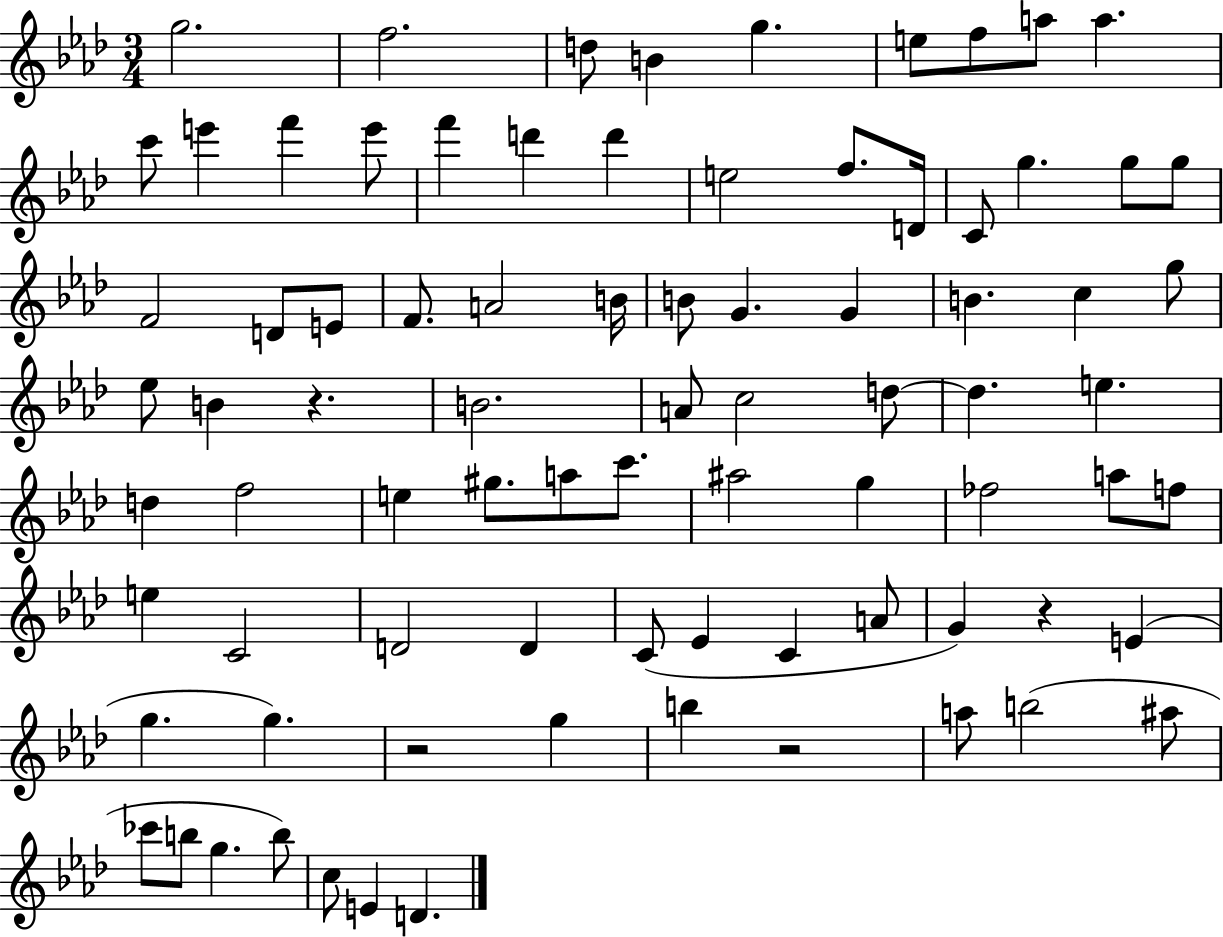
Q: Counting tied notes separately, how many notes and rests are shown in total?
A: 82